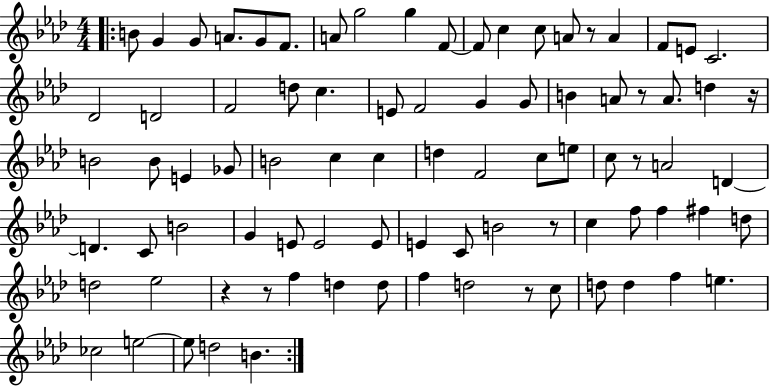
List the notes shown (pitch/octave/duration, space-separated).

B4/e G4/q G4/e A4/e. G4/e F4/e. A4/e G5/h G5/q F4/e F4/e C5/q C5/e A4/e R/e A4/q F4/e E4/e C4/h. Db4/h D4/h F4/h D5/e C5/q. E4/e F4/h G4/q G4/e B4/q A4/e R/e A4/e. D5/q R/s B4/h B4/e E4/q Gb4/e B4/h C5/q C5/q D5/q F4/h C5/e E5/e C5/e R/e A4/h D4/q D4/q. C4/e B4/h G4/q E4/e E4/h E4/e E4/q C4/e B4/h R/e C5/q F5/e F5/q F#5/q D5/e D5/h Eb5/h R/q R/e F5/q D5/q D5/e F5/q D5/h R/e C5/e D5/e D5/q F5/q E5/q. Cb5/h E5/h E5/e D5/h B4/q.